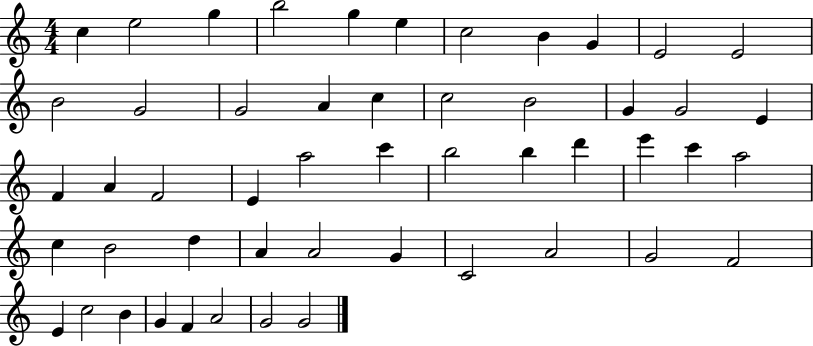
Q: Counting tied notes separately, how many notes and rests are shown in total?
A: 51